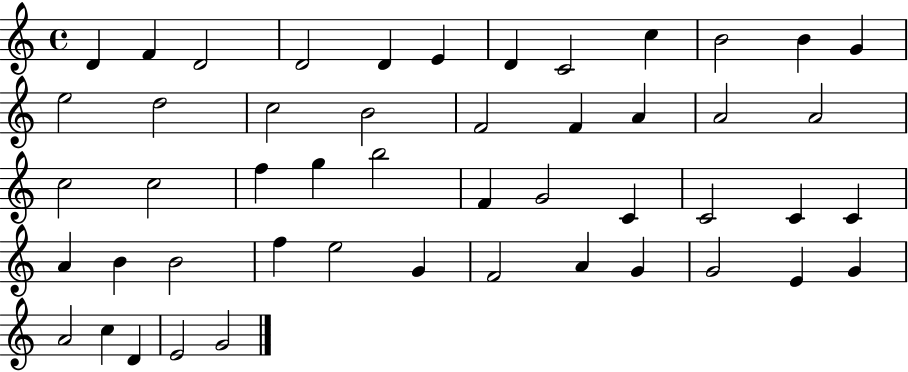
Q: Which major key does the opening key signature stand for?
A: C major